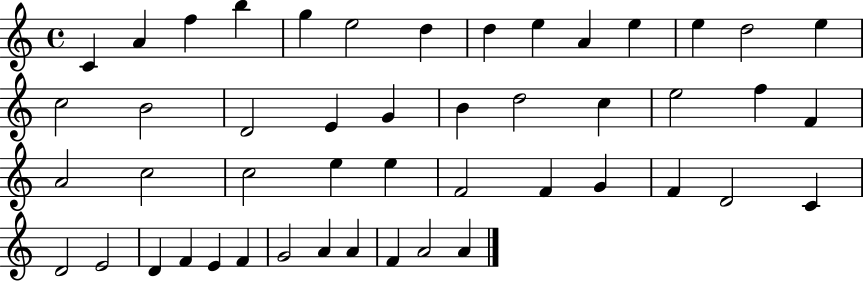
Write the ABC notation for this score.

X:1
T:
M:C
L:1/8
K:C
C2 A2 f2 b2 | g2 e4 d2 | d2 e2 A2 e2 | e2 d4 e2 |
c4 B4 | D4 E2 G2 | B2 d4 c2 | e4 f2 F2 |
A4 c4 | c4 e2 e2 | F4 F2 G2 | F2 D4 C2 |
D4 E4 | D2 F2 E2 F2 | G4 A2 A2 | F2 A4 A2 |]